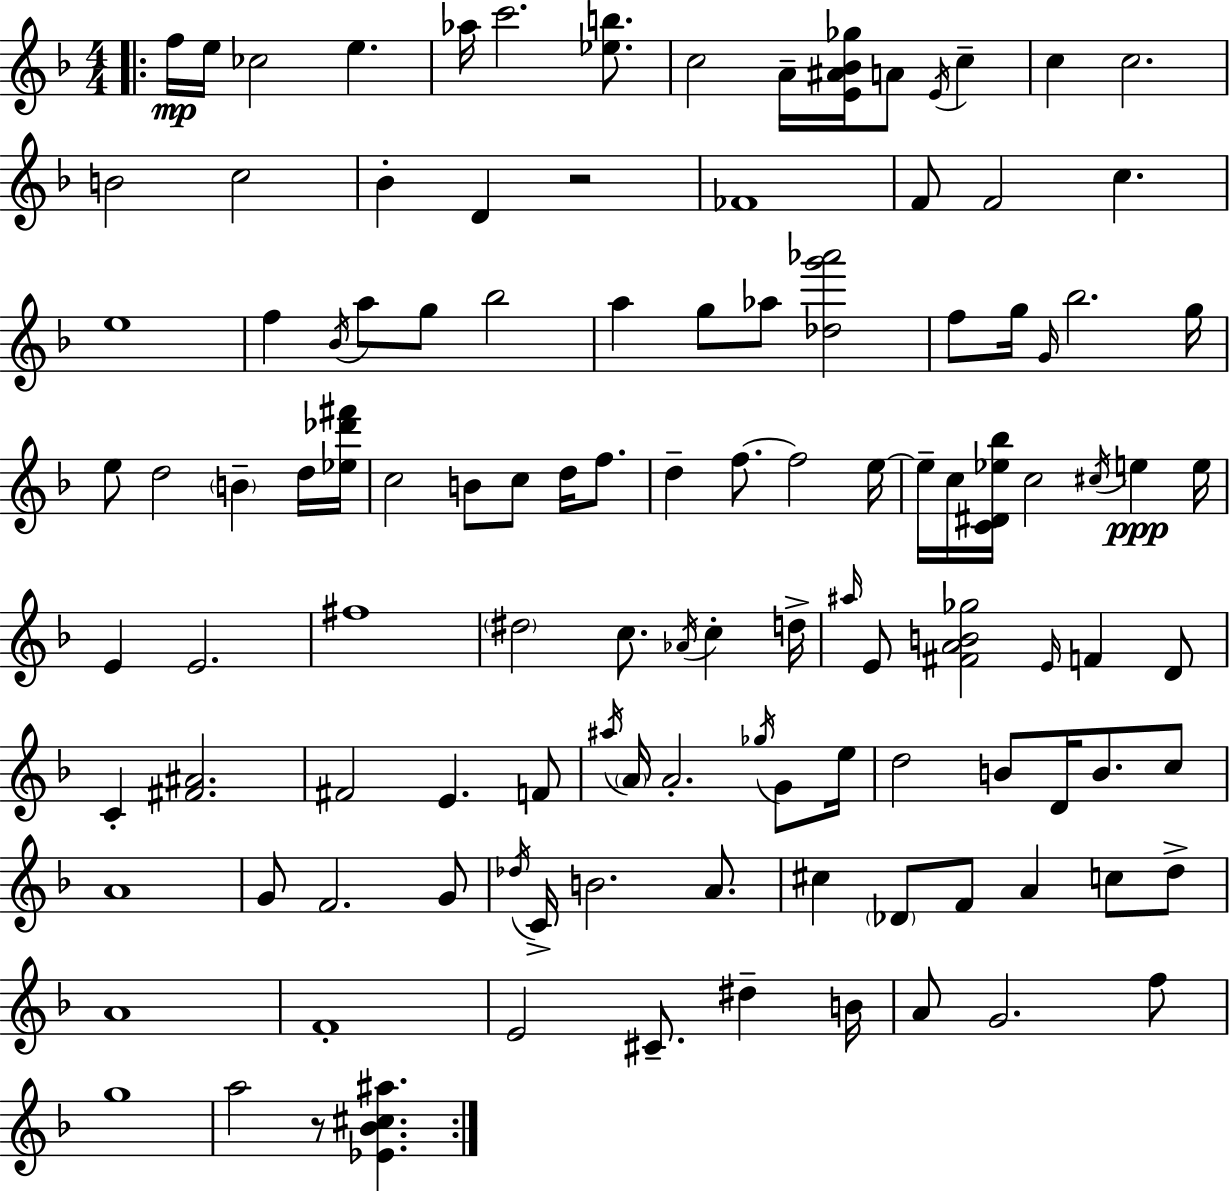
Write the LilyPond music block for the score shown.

{
  \clef treble
  \numericTimeSignature
  \time 4/4
  \key f \major
  \repeat volta 2 { \bar ".|:" f''16\mp e''16 ces''2 e''4. | aes''16 c'''2. <ees'' b''>8. | c''2 a'16-- <e' ais' bes' ges''>16 a'8 \acciaccatura { e'16 } c''4-- | c''4 c''2. | \break b'2 c''2 | bes'4-. d'4 r2 | fes'1 | f'8 f'2 c''4. | \break e''1 | f''4 \acciaccatura { bes'16 } a''8 g''8 bes''2 | a''4 g''8 aes''8 <des'' g''' aes'''>2 | f''8 g''16 \grace { g'16 } bes''2. g''16 | \break e''8 d''2 \parenthesize b'4-- d''16 <ees'' des''' fis'''>16 | c''2 b'8 c''8 d''16 f''8. | d''4-- f''8.~ f''2 e''16~ | e''16-- c''16 <c' dis' ees'' bes''>16 c''2 \acciaccatura { cis''16 } e''4\ppp e''16 | \break e'4 e'2. | fis''1 | \parenthesize dis''2 c''8. \acciaccatura { aes'16 } c''4-. d''16-> | \grace { ais''16 } e'8 <fis' a' b' ges''>2 \grace { e'16 } f'4 d'8 | \break c'4-. <fis' ais'>2. | fis'2 e'4. f'8 | \acciaccatura { ais''16 } \parenthesize a'16 a'2.-. \acciaccatura { ges''16 } g'8 e''16 | d''2 b'8 d'16 b'8. c''8 | \break a'1 | g'8 f'2. g'8 | \acciaccatura { des''16 } c'16-> b'2. a'8. | cis''4 \parenthesize des'8 f'8 a'4 c''8 d''8-> | \break a'1 | f'1-. | e'2 cis'8.-- dis''4-- b'16 | a'8 g'2. f''8 | \break g''1 | a''2 r8 <ees' bes' cis'' ais''>4. | }
}